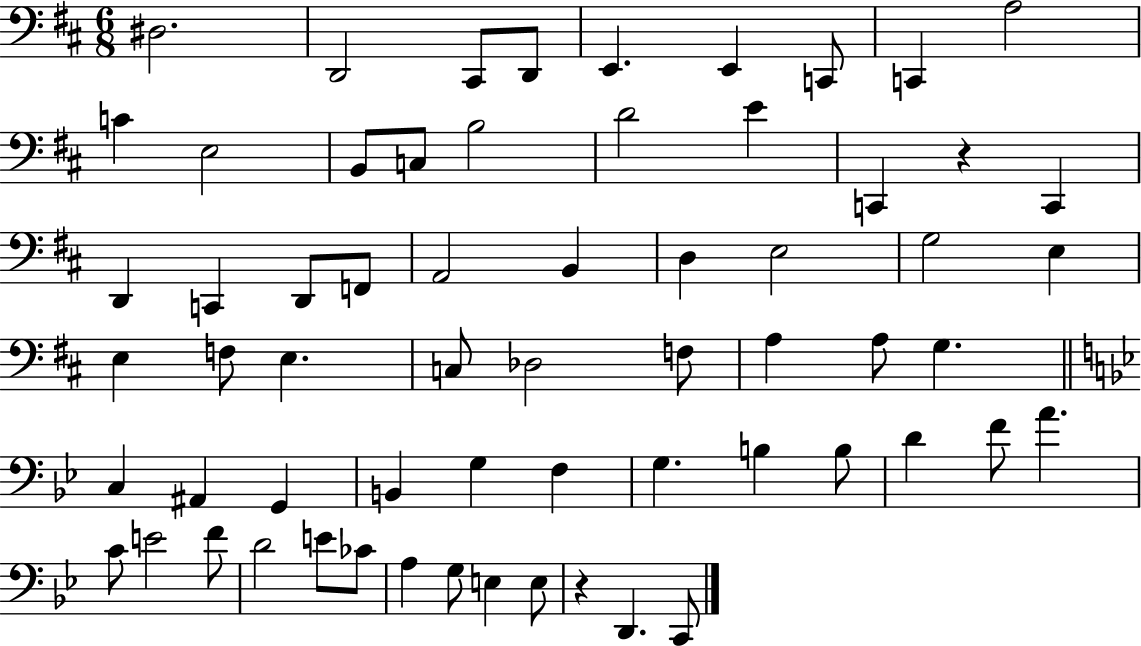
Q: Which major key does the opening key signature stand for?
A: D major